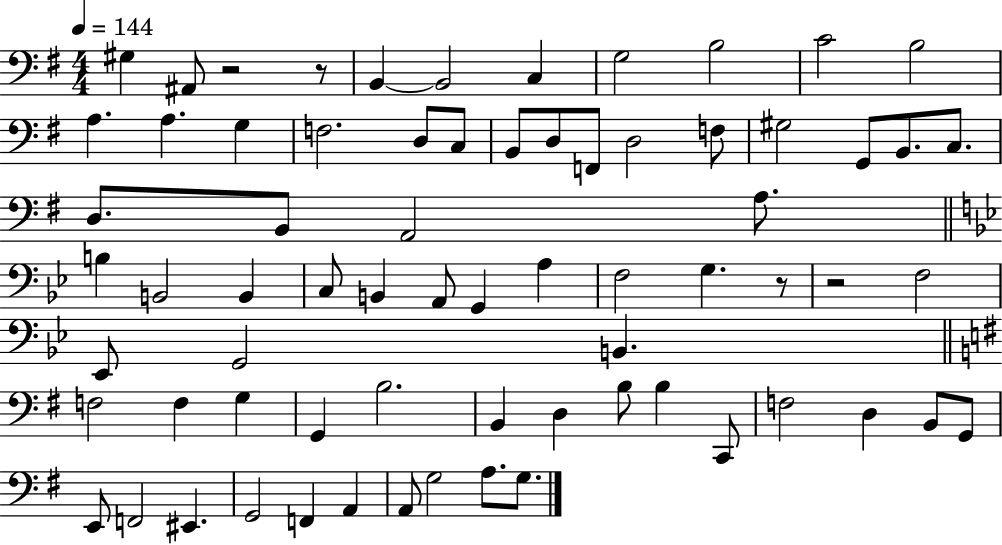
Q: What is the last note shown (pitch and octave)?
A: G3